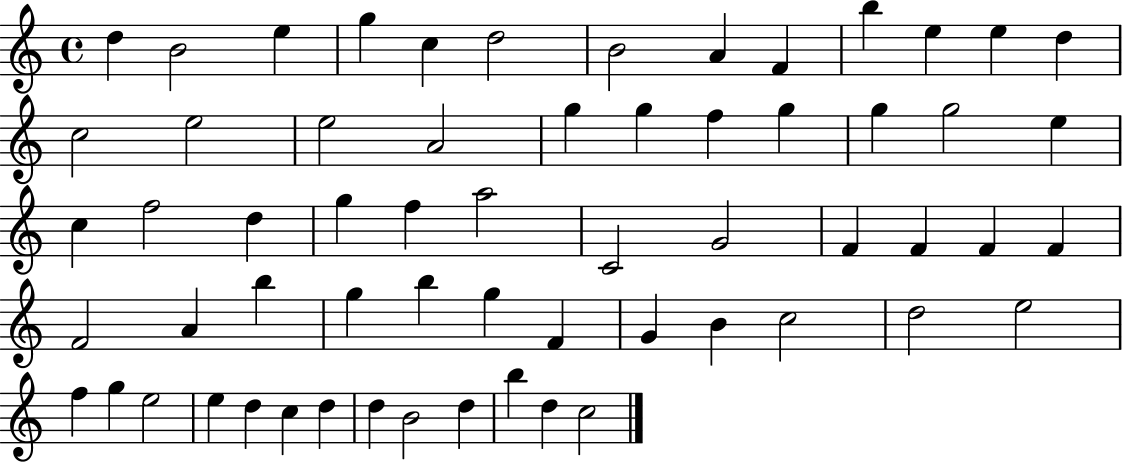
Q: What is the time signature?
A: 4/4